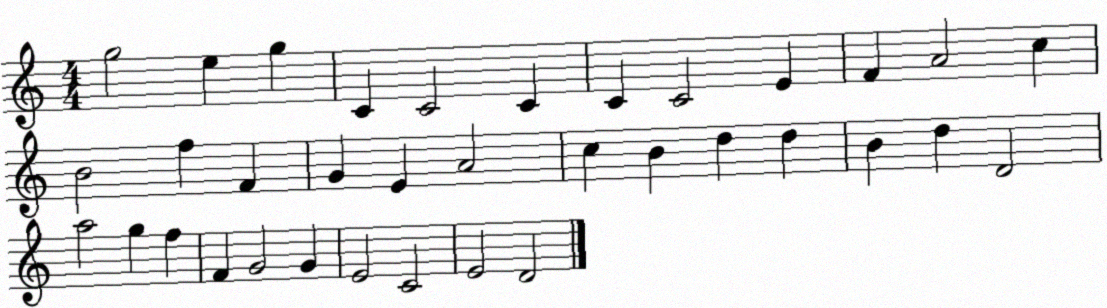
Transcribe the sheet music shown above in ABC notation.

X:1
T:
M:4/4
L:1/8
K:C
g4 e2 g2 | C2 C4 C2 | C2 C4 E2 | F2 A4 c2 |
B4 f2 F2 | G2 E2 A4 | c2 B2 d2 d2 | B2 d2 D4 |
a4 g2 f2 | F2 G4 G2 | E4 C4 | E4 D4 |]